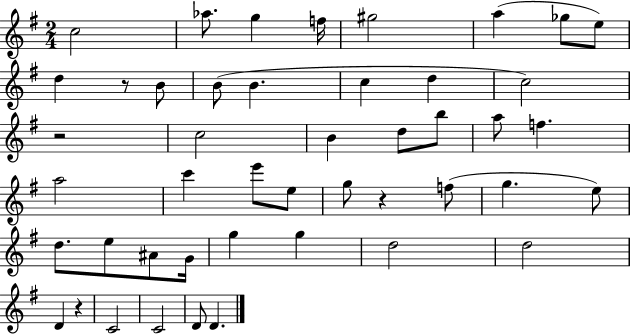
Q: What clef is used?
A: treble